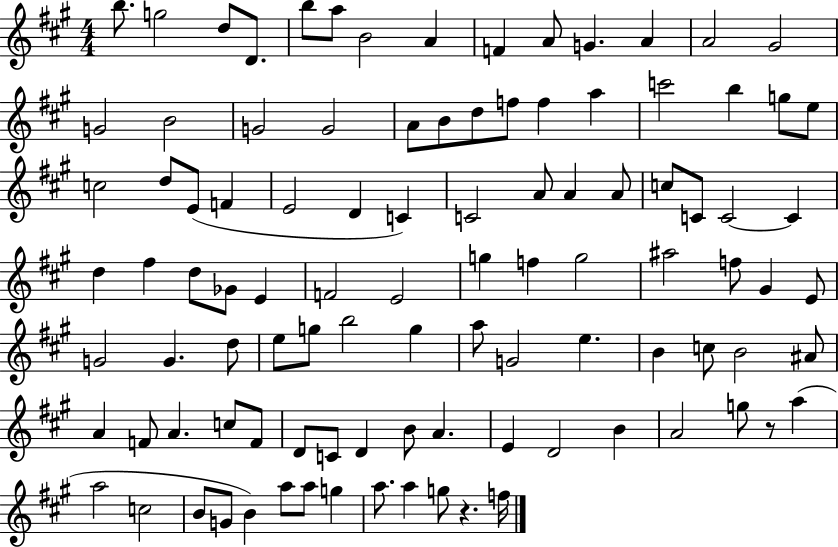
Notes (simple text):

B5/e. G5/h D5/e D4/e. B5/e A5/e B4/h A4/q F4/q A4/e G4/q. A4/q A4/h G#4/h G4/h B4/h G4/h G4/h A4/e B4/e D5/e F5/e F5/q A5/q C6/h B5/q G5/e E5/e C5/h D5/e E4/e F4/q E4/h D4/q C4/q C4/h A4/e A4/q A4/e C5/e C4/e C4/h C4/q D5/q F#5/q D5/e Gb4/e E4/q F4/h E4/h G5/q F5/q G5/h A#5/h F5/e G#4/q E4/e G4/h G4/q. D5/e E5/e G5/e B5/h G5/q A5/e G4/h E5/q. B4/q C5/e B4/h A#4/e A4/q F4/e A4/q. C5/e F4/e D4/e C4/e D4/q B4/e A4/q. E4/q D4/h B4/q A4/h G5/e R/e A5/q A5/h C5/h B4/e G4/e B4/q A5/e A5/e G5/q A5/e. A5/q G5/e R/q. F5/s